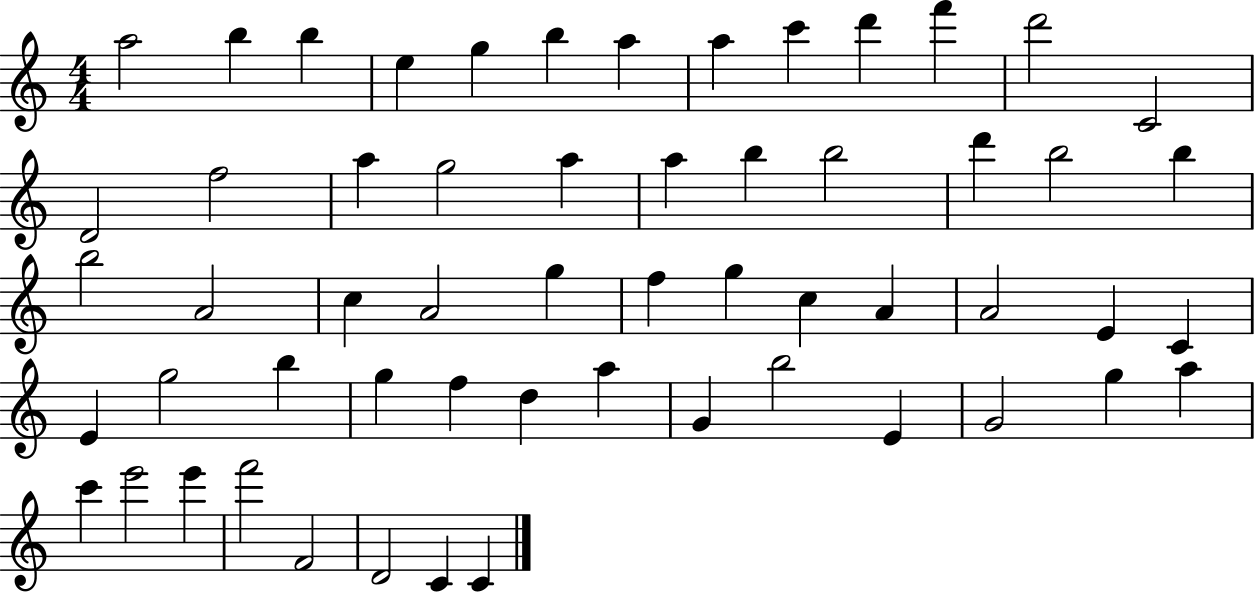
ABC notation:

X:1
T:
M:4/4
L:1/8
K:C
a4 b2 b2 | e2 g2 b2 a2 | a2 c'2 d'2 f'2 | d'4 C4 |
D4 f4 | a2 g4 a2 | a2 b2 b4 | d'2 b4 b2 |
b4 A4 | c2 A4 g2 | f2 g2 c2 A2 | A4 E2 C2 |
E2 g4 b2 | g2 f2 d2 a2 | G2 b4 E2 | G4 g2 a2 |
c'2 e'4 e'2 | f'4 F4 | D4 C2 C2 |]